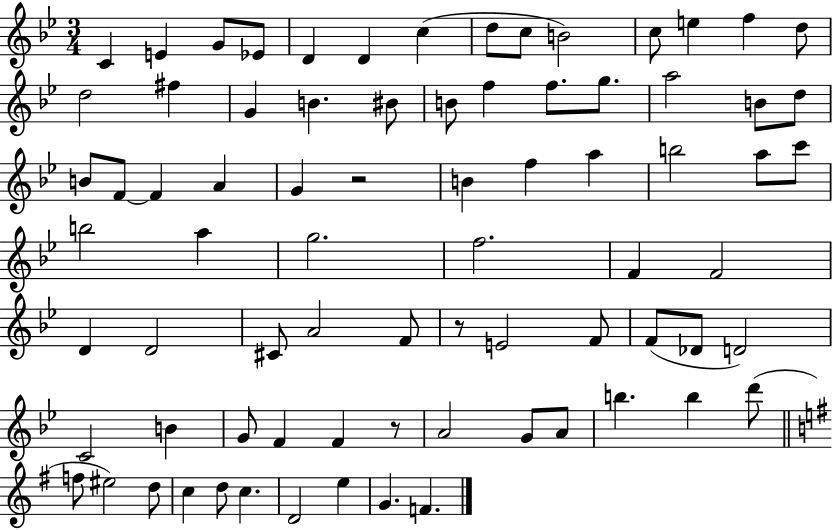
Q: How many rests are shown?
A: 3